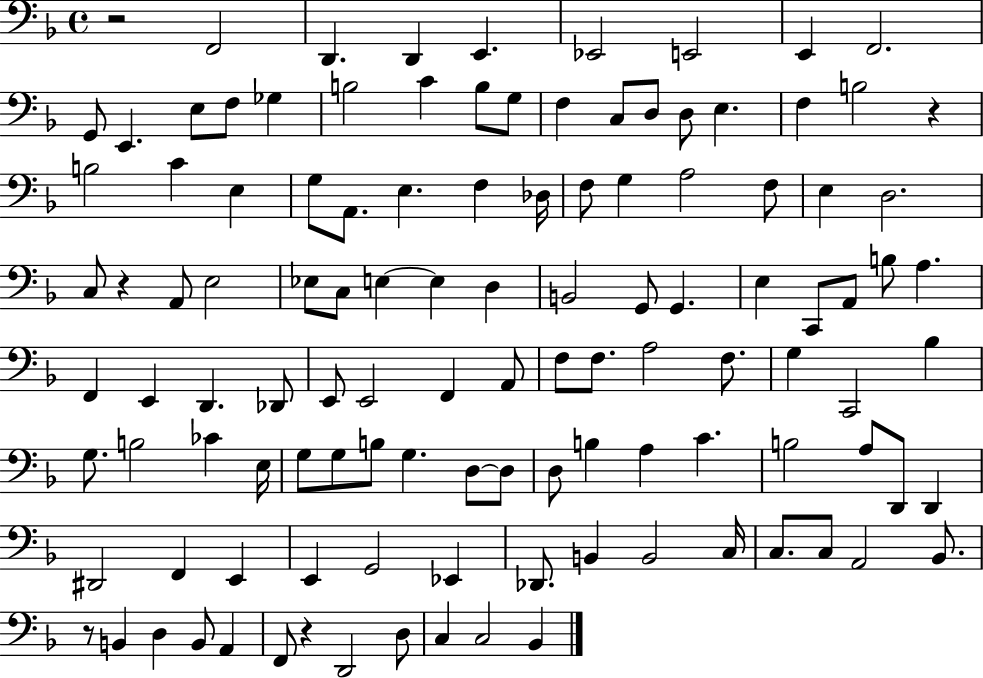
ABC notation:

X:1
T:
M:C
L:1/8
K:F clef=bass
z4 F,,4 | D,,3 D,,2 E,,3 | _E,,4 =E,,4 | E,,2 F,,6 |
G,, E,,3 E, F, _G,2 | =B,4 C2 =B, G, | F,2 C, D, D, E,3 | F,2 =B,4 z2 |
=B,4 C2 E,2 | G, A,,3/2 E,3 F,2 _D,/2 | F, G,2 A,4 F, | E,2 D,6 |
C, z2 A,, E,4 | _E, C, =E,2- =E,2 D,2 | =B,,4 G,, G,,3 | E,2 C,, A,, =B, A,3 |
F,,2 E,,2 D,,3 _D,, | E,, E,,4 F,,2 A,, | F, F,3/2 A,4 F,3/2 | G,2 C,,4 B,2 |
G,3/2 =B,4 _C2 E,/2 | G, G, =B, G,3 D,- D, | D, =B,2 A,2 C3 | =B,4 A, D,, D,,2 |
^D,,4 F,,2 E,,2 | E,,2 G,,4 _E,,2 | _D,,3/2 =B,,2 =B,,4 C,/2 | C,3/2 C, A,,4 B,,3/2 |
z =B,,2 D,2 =B,, A,,2 | F,, z2 D,,4 D, | C,2 C,4 B,,2 |]